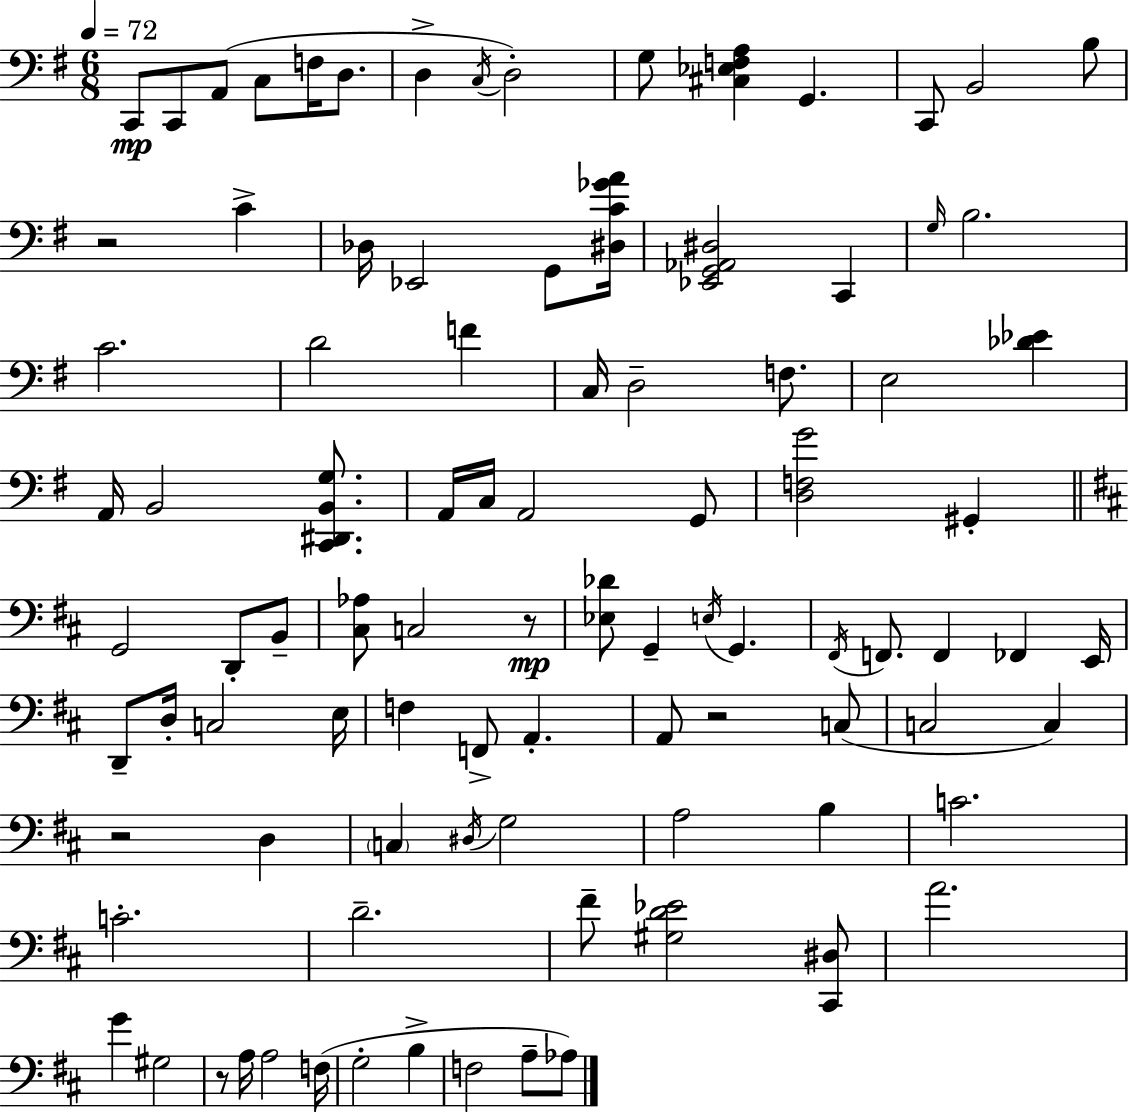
X:1
T:
M:6/8
L:1/8
Q:1/4=72
K:G clef=bass
!mp!C,, C,, (A,, C, =F,/2 D,3/2 | !accent!D,2 {/C,/2} .D,4) | G, [^C,_E,=F,A,]2 G,,3 | C,, B,,4 B, |
z4 !accent!C2 | _D,/2 _E,,4 G,, [^D,C_GA]/2 | [_E,,G,,_A,,^D,]4 C,,2 | {G,/2} B,6 |
C6 | D4 =F2 | C,/2 !tenuto!D,4 =F,3/2 | E,4 [_D_E]2 |
A,,/2 B,,4 [C,,^D,,B,,G,]3/2 | A,,/2 C,/2 A,,4 G,, | [D,=F,G]4 .^G,,2 ||
K:Bm clef=bass
G,,4 .D,, !tenuto!B,, | [C,_A,] =C,4 !mp!z | [_E,_D] !tenuto!G,,2 {/=E,/2} G,,3 | {/F,,/2} =F,,3/2 =F,,2 _F,,2 E,,/2 |
!tenuto!D,, .D,/2 =C,4 E,/2 | =F,2 !accent!=F,, .A,,3 | A,, z4 (=C, | =C,4 =C,2) |
z4 D,2 | =C,2 {/^D,/2} G,4 | A,4 B,2 | =C6 |
.=C6 | !tenuto!D6 | !tenuto!F [^G,D_E]4 [C,,^D,] | A6 |
G2 ^G,4 | z A,/2 A,4 (=F,/2 | .G,4 !accent!B,2 | =F,4 !tenuto!A, _A,) |]